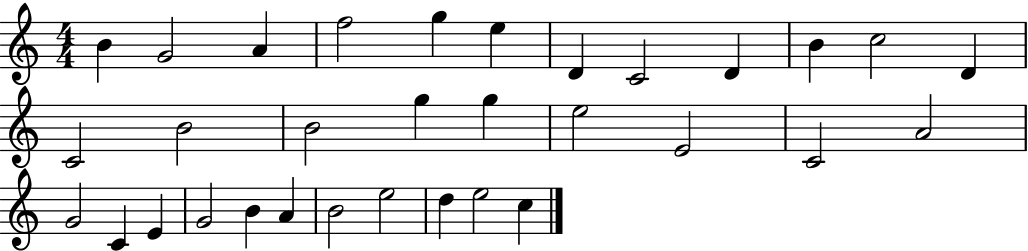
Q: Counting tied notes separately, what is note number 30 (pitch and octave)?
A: D5